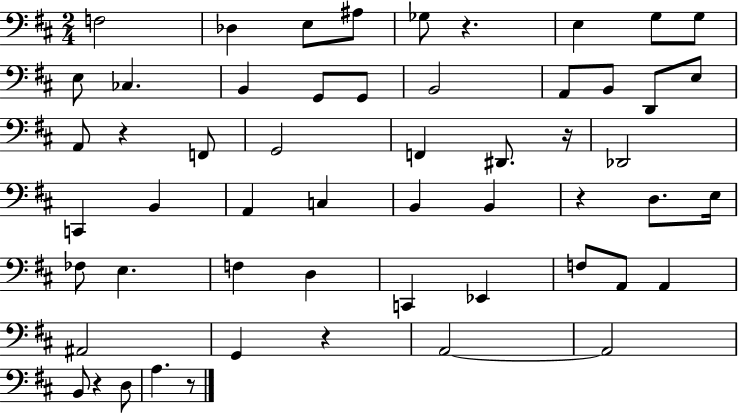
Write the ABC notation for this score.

X:1
T:
M:2/4
L:1/8
K:D clef=bass
=F,4 | _D,2 E, ^A, | _G, z3 | E,2 G, G, |
E, _C,3 | B,,2 G,, G,, | B,,4 | A,, B,, D,, E, |
A,, z2 =F,, | G,,4 | =F,,2 ^D,,3/2 z/2 | _D,,4 |
=C,,2 B,,2 | A,,2 =C,2 | B,,2 B,,2 | z2 D,3/2 E,/2 |
_F, E,3 | =F,2 D,2 | =C,,2 _E,,2 | =F, A,, A,,2 |
^A,,4 | G,,2 z2 | A,,4- | A,,4 |
B,, z2 D, | A,3 z |]